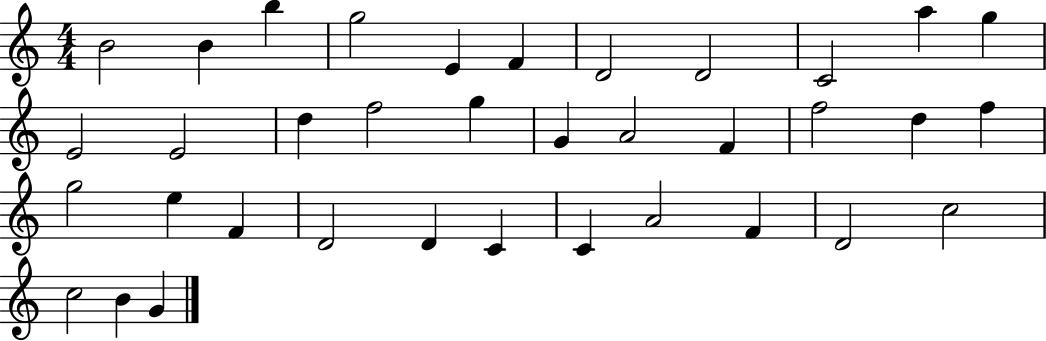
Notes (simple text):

B4/h B4/q B5/q G5/h E4/q F4/q D4/h D4/h C4/h A5/q G5/q E4/h E4/h D5/q F5/h G5/q G4/q A4/h F4/q F5/h D5/q F5/q G5/h E5/q F4/q D4/h D4/q C4/q C4/q A4/h F4/q D4/h C5/h C5/h B4/q G4/q